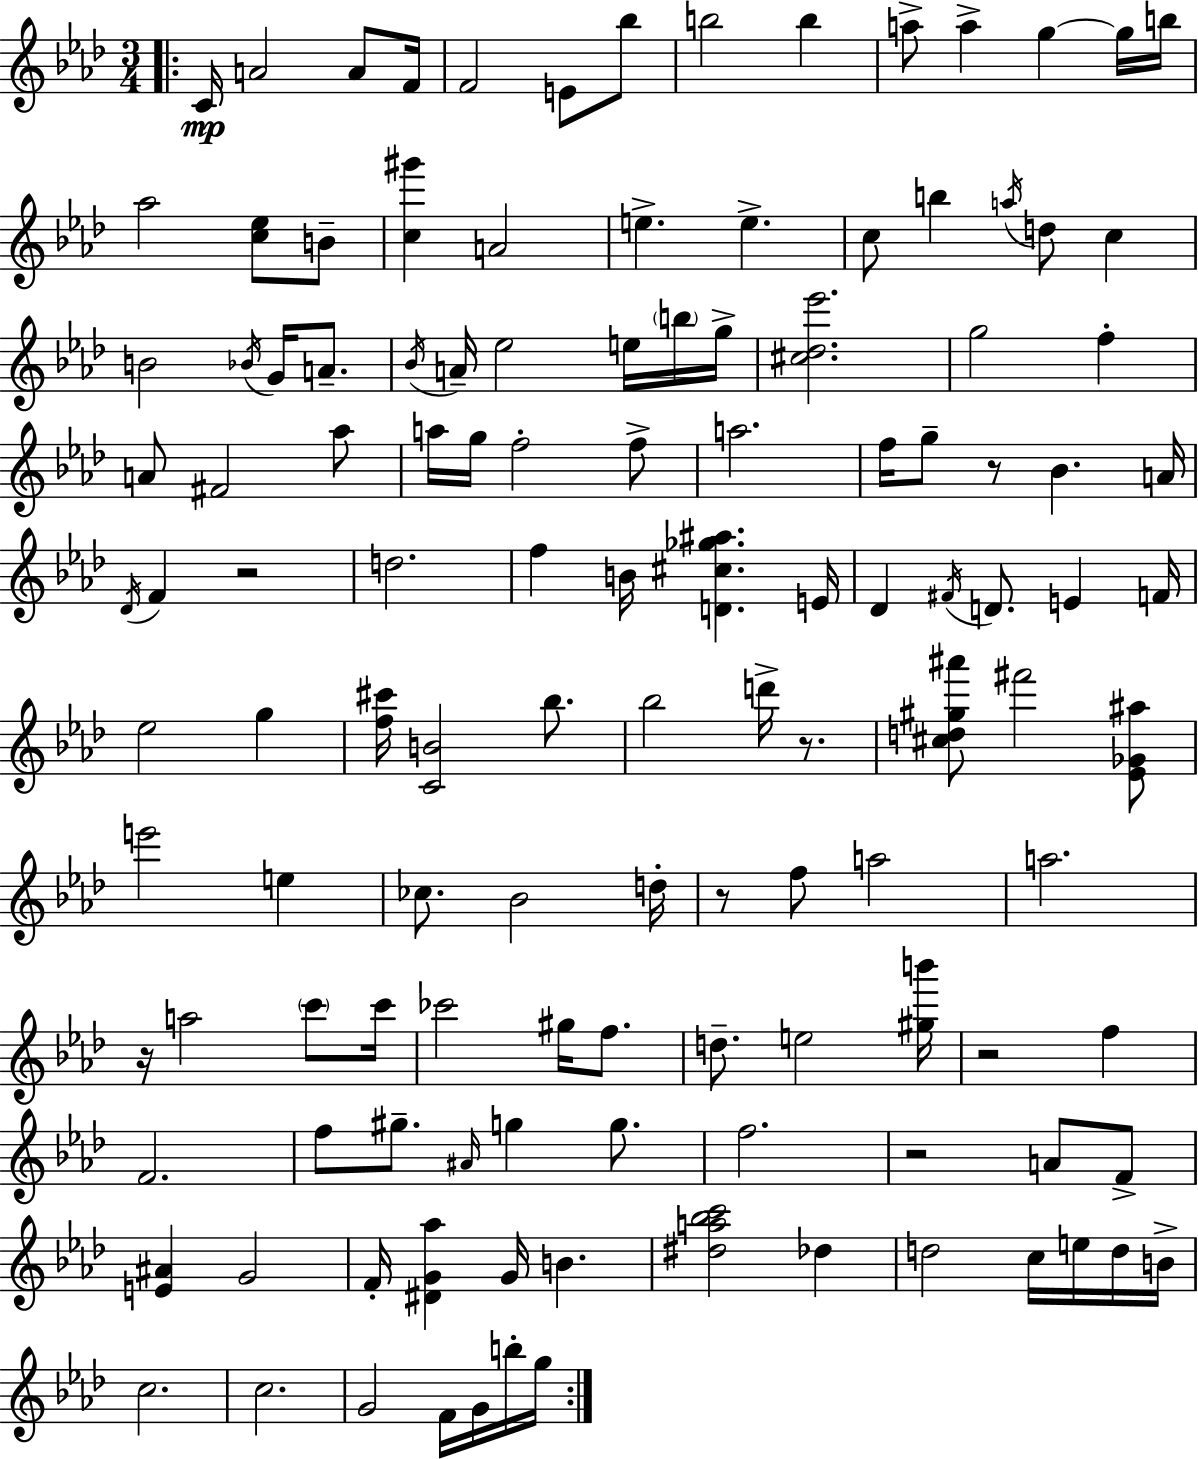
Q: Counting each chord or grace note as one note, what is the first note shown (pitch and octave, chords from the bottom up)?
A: C4